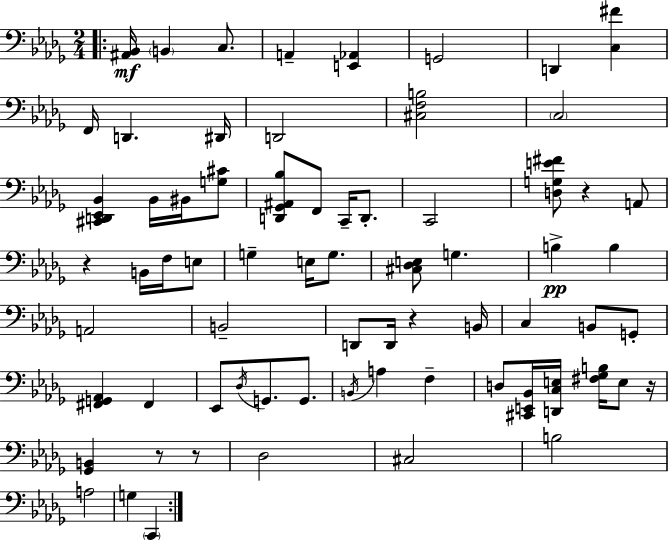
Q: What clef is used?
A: bass